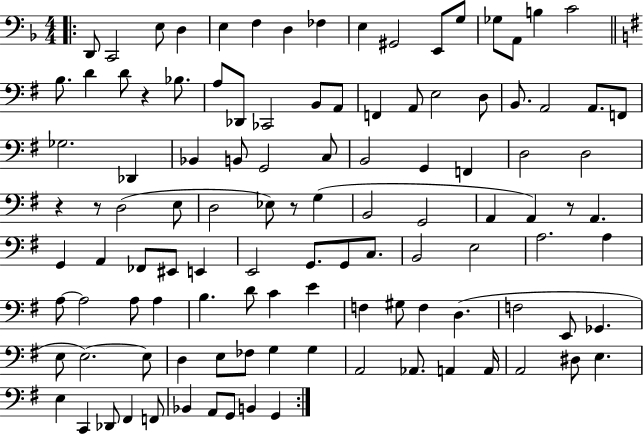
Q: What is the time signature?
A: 4/4